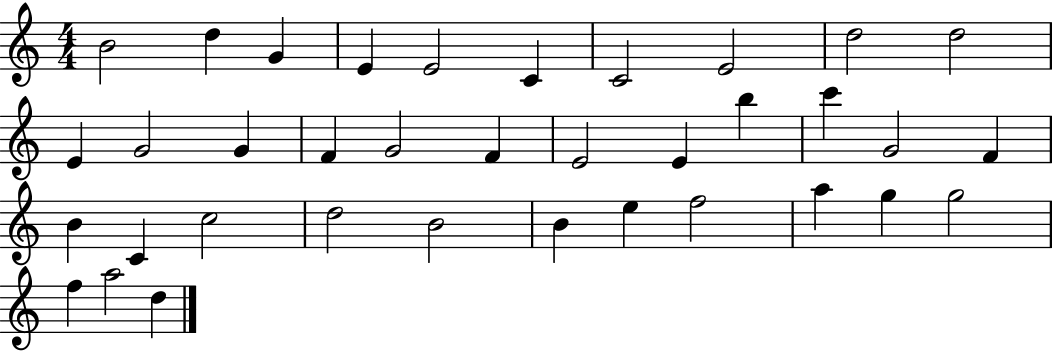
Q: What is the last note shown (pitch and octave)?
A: D5